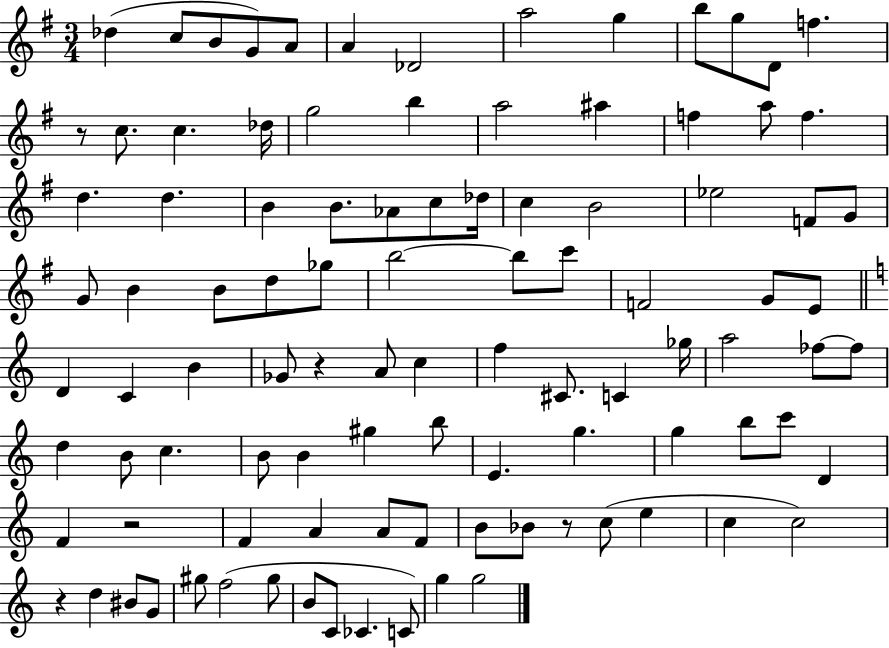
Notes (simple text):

Db5/q C5/e B4/e G4/e A4/e A4/q Db4/h A5/h G5/q B5/e G5/e D4/e F5/q. R/e C5/e. C5/q. Db5/s G5/h B5/q A5/h A#5/q F5/q A5/e F5/q. D5/q. D5/q. B4/q B4/e. Ab4/e C5/e Db5/s C5/q B4/h Eb5/h F4/e G4/e G4/e B4/q B4/e D5/e Gb5/e B5/h B5/e C6/e F4/h G4/e E4/e D4/q C4/q B4/q Gb4/e R/q A4/e C5/q F5/q C#4/e. C4/q Gb5/s A5/h Fb5/e Fb5/e D5/q B4/e C5/q. B4/e B4/q G#5/q B5/e E4/q. G5/q. G5/q B5/e C6/e D4/q F4/q R/h F4/q A4/q A4/e F4/e B4/e Bb4/e R/e C5/e E5/q C5/q C5/h R/q D5/q B#4/e G4/e G#5/e F5/h G#5/e B4/e C4/e Cb4/q. C4/e G5/q G5/h